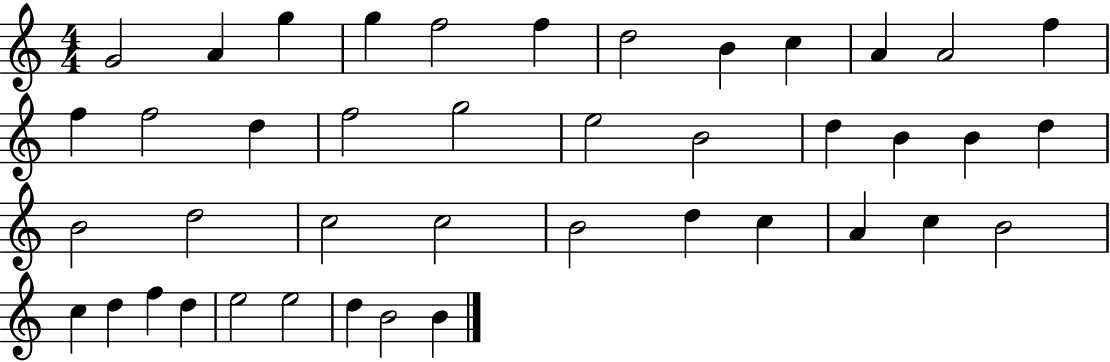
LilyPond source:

{
  \clef treble
  \numericTimeSignature
  \time 4/4
  \key c \major
  g'2 a'4 g''4 | g''4 f''2 f''4 | d''2 b'4 c''4 | a'4 a'2 f''4 | \break f''4 f''2 d''4 | f''2 g''2 | e''2 b'2 | d''4 b'4 b'4 d''4 | \break b'2 d''2 | c''2 c''2 | b'2 d''4 c''4 | a'4 c''4 b'2 | \break c''4 d''4 f''4 d''4 | e''2 e''2 | d''4 b'2 b'4 | \bar "|."
}